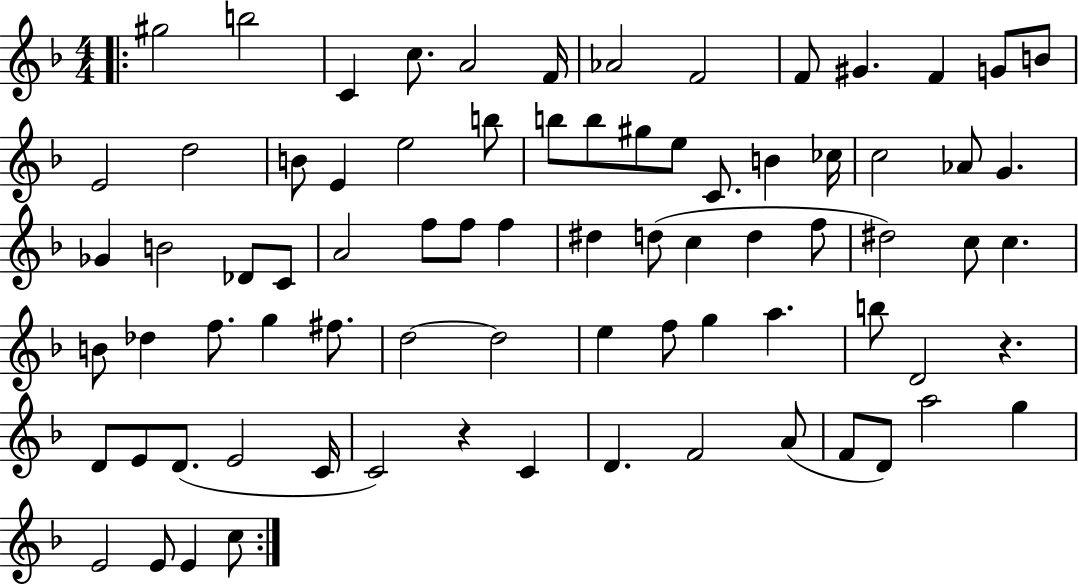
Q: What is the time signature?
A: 4/4